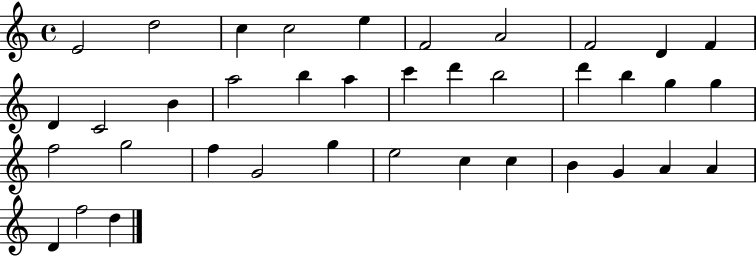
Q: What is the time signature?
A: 4/4